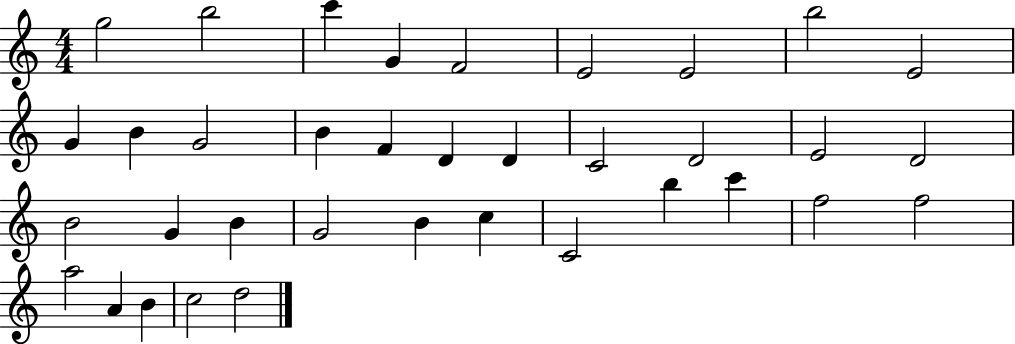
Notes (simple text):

G5/h B5/h C6/q G4/q F4/h E4/h E4/h B5/h E4/h G4/q B4/q G4/h B4/q F4/q D4/q D4/q C4/h D4/h E4/h D4/h B4/h G4/q B4/q G4/h B4/q C5/q C4/h B5/q C6/q F5/h F5/h A5/h A4/q B4/q C5/h D5/h